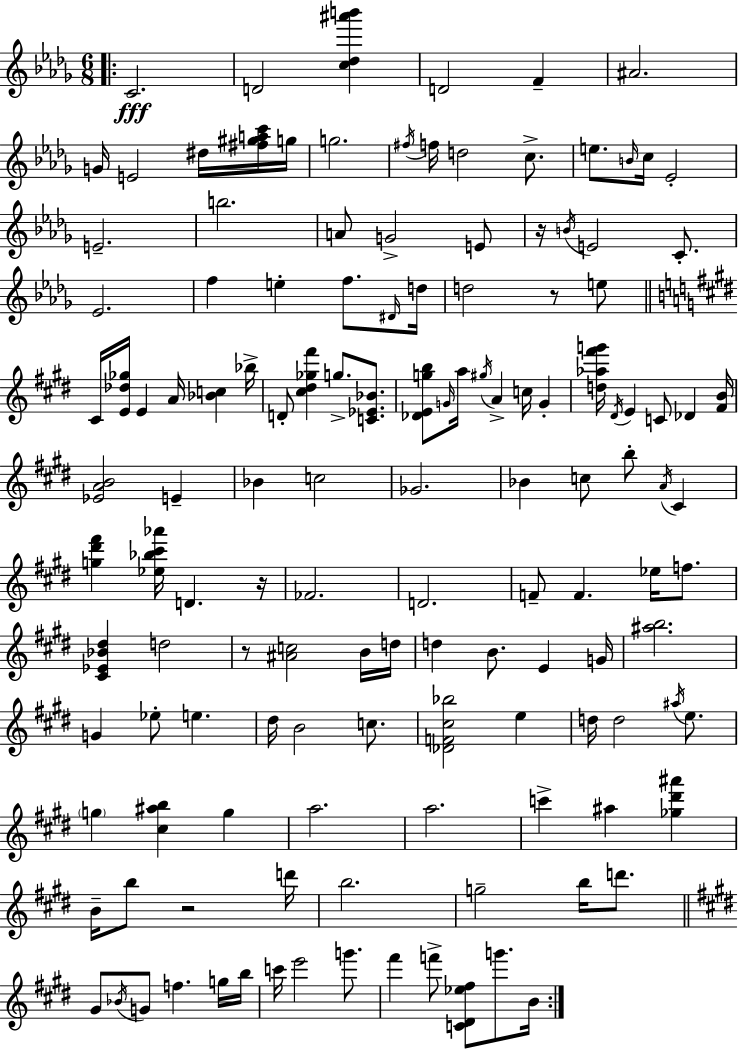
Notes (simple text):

C4/h. D4/h [C5,Db5,A#6,B6]/q D4/h F4/q A#4/h. G4/s E4/h D#5/s [F#5,G#5,A5,C6]/s G5/s G5/h. {F#5/s} F5/s D5/h C5/e. E5/e. {B4/s} C5/s Eb4/h E4/h. B5/h. A4/e G4/h E4/e R/s {B4/s} E4/h C4/e. Eb4/h. F5/q E5/q F5/e. {D#4/s} D5/s D5/h R/e E5/e C#4/s [E4,Db5,Gb5]/s E4/q A4/s [Bb4,C5]/q Bb5/s D4/e [C#5,D#5,Gb5,F#6]/q G5/e. [C4,Eb4,Bb4]/e. [Db4,E4,G5,B5]/e {G4/s} A5/s {G#5/s} A4/q C5/s G4/q [D5,Ab5,F#6,G6]/s {D#4/s} E4/q C4/e Db4/q [F#4,B4]/s [Eb4,A4,B4]/h E4/q Bb4/q C5/h Gb4/h. Bb4/q C5/e B5/e {A4/s} C#4/q [G5,D#6,F#6]/q [Eb5,Bb5,C#6,Ab6]/s D4/q. R/s Fb4/h. D4/h. F4/e F4/q. Eb5/s F5/e. [C#4,Eb4,Bb4,D#5]/q D5/h R/e [A#4,C5]/h B4/s D5/s D5/q B4/e. E4/q G4/s [A#5,B5]/h. G4/q Eb5/e E5/q. D#5/s B4/h C5/e. [Db4,F4,C#5,Bb5]/h E5/q D5/s D5/h {A#5/s} E5/e. G5/q [C#5,A#5,B5]/q G5/q A5/h. A5/h. C6/q A#5/q [Gb5,D#6,A#6]/q B4/s B5/e R/h D6/s B5/h. G5/h B5/s D6/e. G#4/e {Bb4/s} G4/e F5/q. G5/s B5/s C6/s E6/h G6/e. F#6/q F6/e [C4,D#4,Eb5,F#5]/e G6/e. B4/s